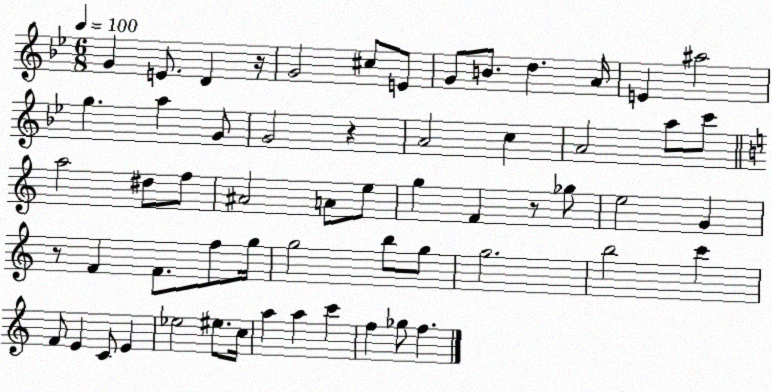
X:1
T:
M:6/8
L:1/8
Q:1/4=100
K:Bb
G2 =E3/2 D2 z/2 | G4 ^c =E | G =B3/2 d3 A/2 | =E2 ^a4 |
g3 a2 G | G4 z2 | A4 c2 | A4 a c' ||
K:C
a4 ^d f | ^A4 =A e | g2 F2 z _g | e4 G2 |
z F2 F3/2 f g/2 | g4 b g | g6 | b4 c'2 |
F E2 C E2 | _e4 ^e3/2 c/2 | a2 a2 c'2 | f2 _g f3 |]